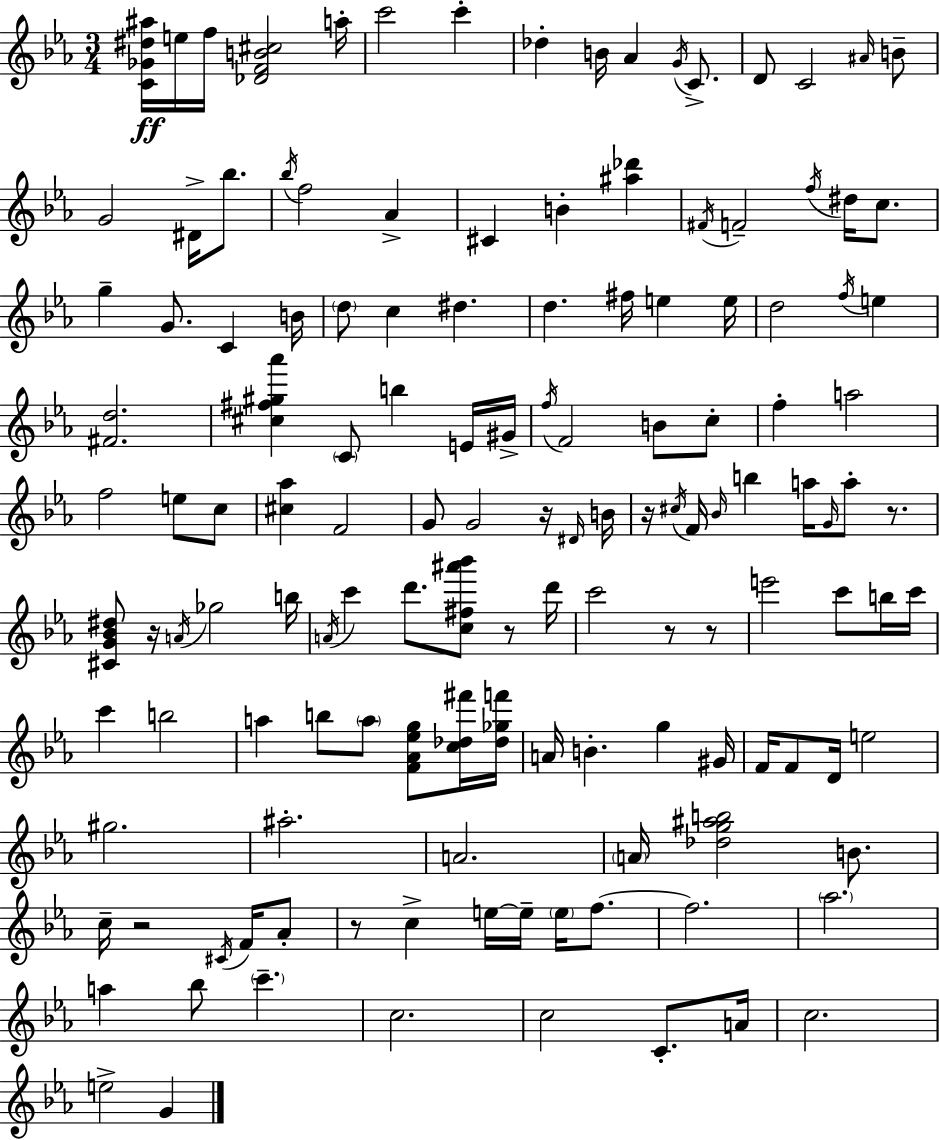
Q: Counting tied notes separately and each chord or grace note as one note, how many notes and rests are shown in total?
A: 138